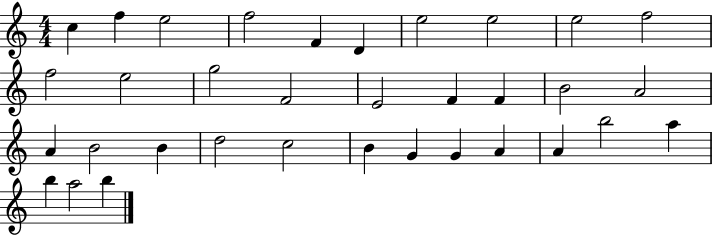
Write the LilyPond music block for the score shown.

{
  \clef treble
  \numericTimeSignature
  \time 4/4
  \key c \major
  c''4 f''4 e''2 | f''2 f'4 d'4 | e''2 e''2 | e''2 f''2 | \break f''2 e''2 | g''2 f'2 | e'2 f'4 f'4 | b'2 a'2 | \break a'4 b'2 b'4 | d''2 c''2 | b'4 g'4 g'4 a'4 | a'4 b''2 a''4 | \break b''4 a''2 b''4 | \bar "|."
}